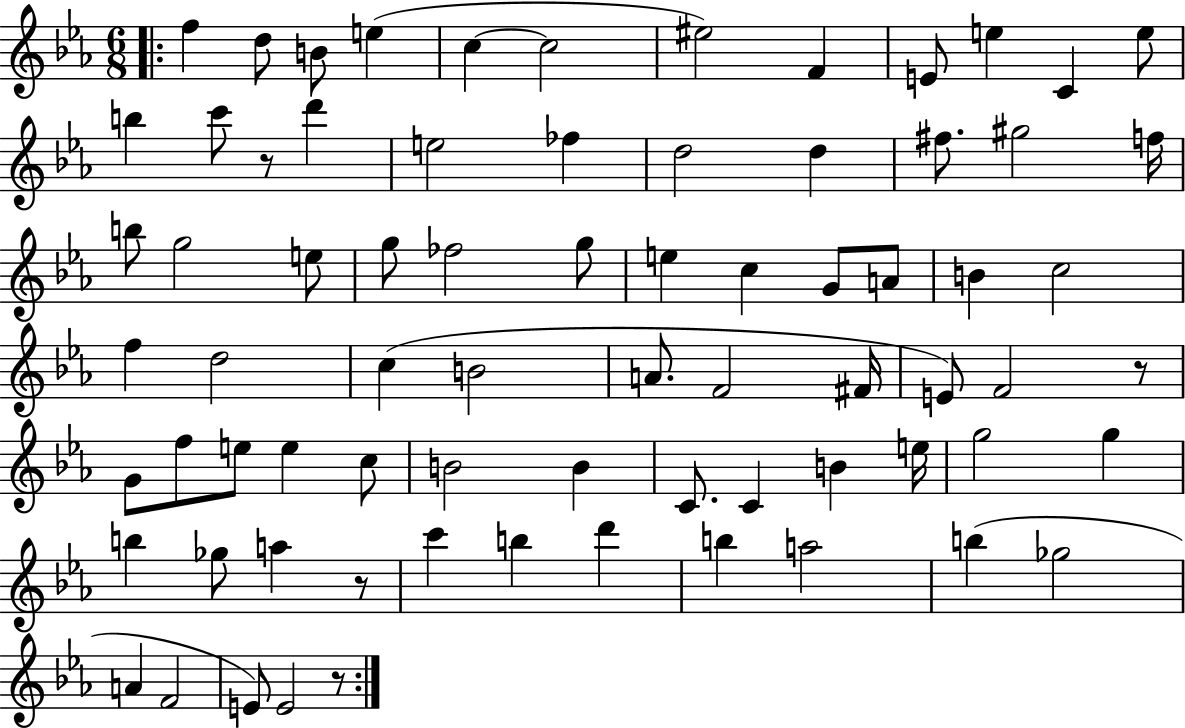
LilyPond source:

{
  \clef treble
  \numericTimeSignature
  \time 6/8
  \key ees \major
  \repeat volta 2 { \bar ".|:" f''4 d''8 b'8 e''4( | c''4~ c''2 | eis''2) f'4 | e'8 e''4 c'4 e''8 | \break b''4 c'''8 r8 d'''4 | e''2 fes''4 | d''2 d''4 | fis''8. gis''2 f''16 | \break b''8 g''2 e''8 | g''8 fes''2 g''8 | e''4 c''4 g'8 a'8 | b'4 c''2 | \break f''4 d''2 | c''4( b'2 | a'8. f'2 fis'16 | e'8) f'2 r8 | \break g'8 f''8 e''8 e''4 c''8 | b'2 b'4 | c'8. c'4 b'4 e''16 | g''2 g''4 | \break b''4 ges''8 a''4 r8 | c'''4 b''4 d'''4 | b''4 a''2 | b''4( ges''2 | \break a'4 f'2 | e'8) e'2 r8 | }
}